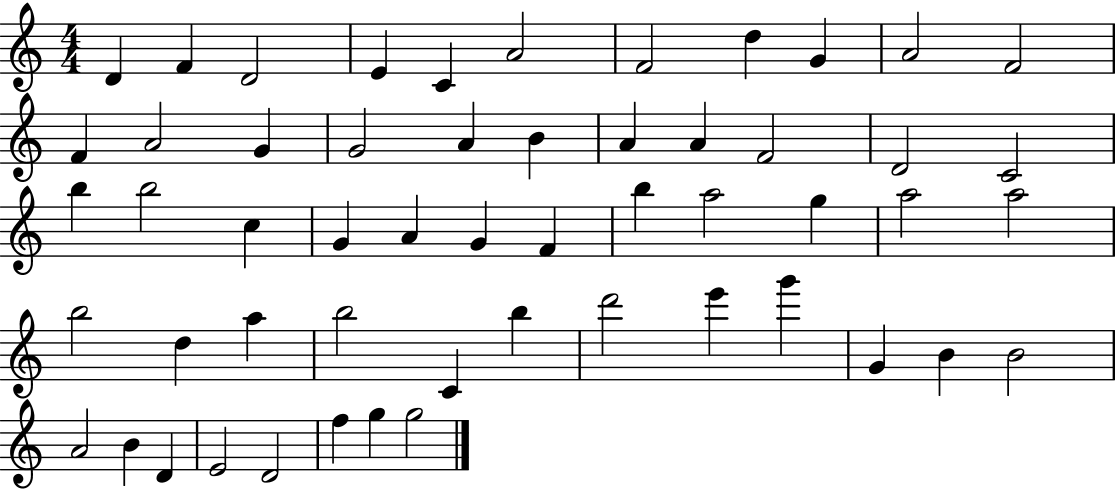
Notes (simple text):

D4/q F4/q D4/h E4/q C4/q A4/h F4/h D5/q G4/q A4/h F4/h F4/q A4/h G4/q G4/h A4/q B4/q A4/q A4/q F4/h D4/h C4/h B5/q B5/h C5/q G4/q A4/q G4/q F4/q B5/q A5/h G5/q A5/h A5/h B5/h D5/q A5/q B5/h C4/q B5/q D6/h E6/q G6/q G4/q B4/q B4/h A4/h B4/q D4/q E4/h D4/h F5/q G5/q G5/h